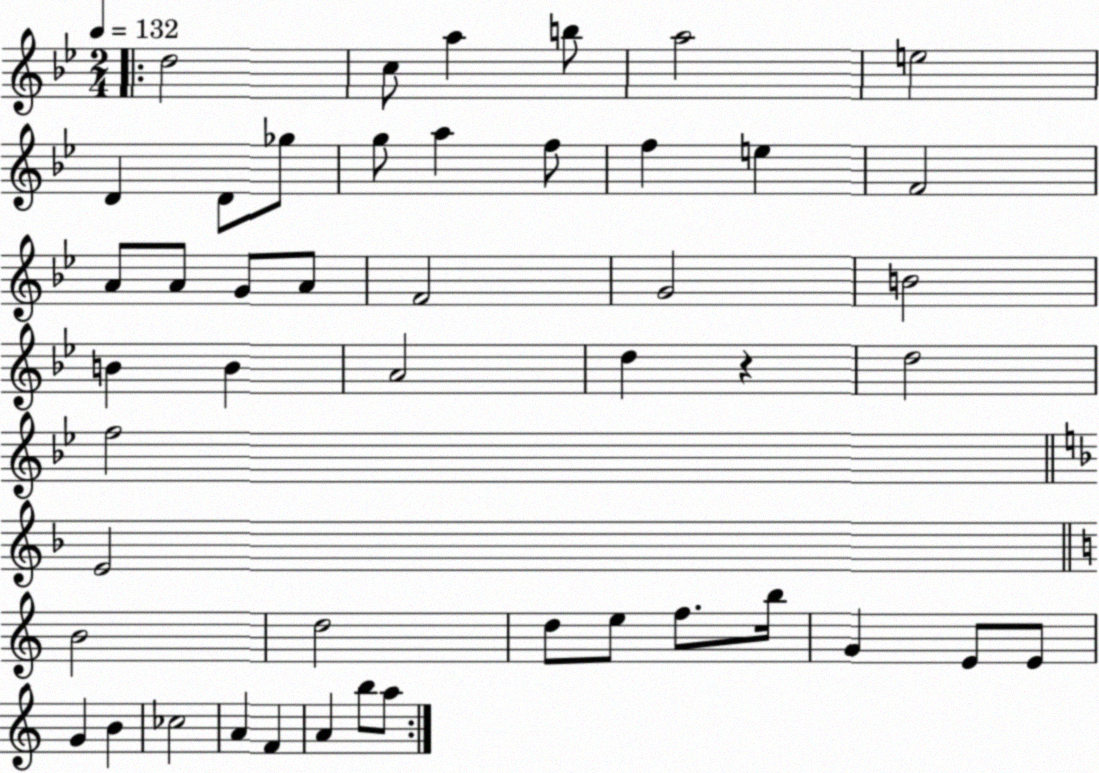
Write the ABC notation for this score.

X:1
T:
M:2/4
L:1/8
Q:1/4=132
K:Bb
|: d4 | c a2 =b | a4 | =e4 |
D2 D _g | g a2 f | f2 =e2 | F4 |
A A G A | F4 | G4 | =B4 |
=B2 =B2 | A4 | d2 z2 | d4 |
f4 ||
K:Dm
E4 ||
K:C
B4 | d4 | d e f3/2 b/2 | G2 E E |
G2 B2 | _c4 | A2 F2 | A2 b a :|